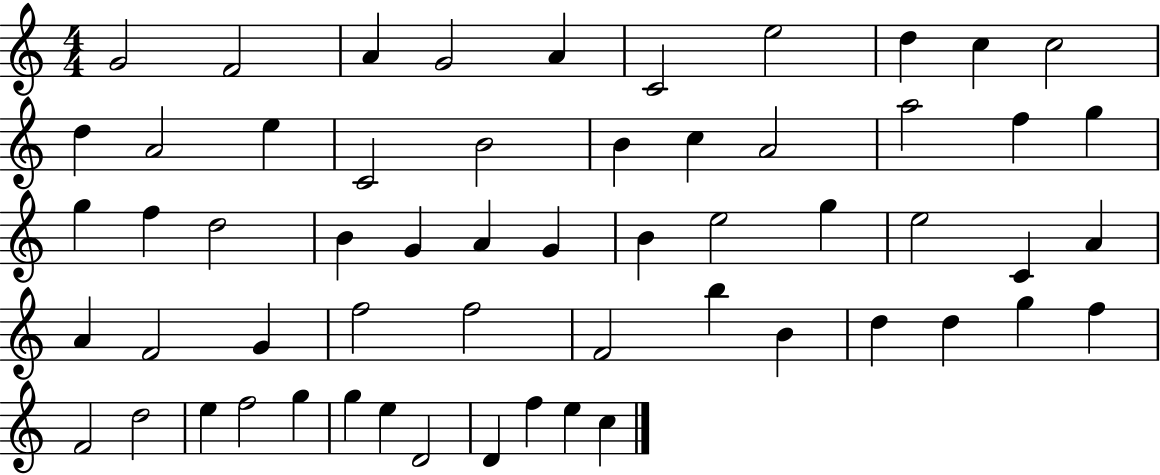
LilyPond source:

{
  \clef treble
  \numericTimeSignature
  \time 4/4
  \key c \major
  g'2 f'2 | a'4 g'2 a'4 | c'2 e''2 | d''4 c''4 c''2 | \break d''4 a'2 e''4 | c'2 b'2 | b'4 c''4 a'2 | a''2 f''4 g''4 | \break g''4 f''4 d''2 | b'4 g'4 a'4 g'4 | b'4 e''2 g''4 | e''2 c'4 a'4 | \break a'4 f'2 g'4 | f''2 f''2 | f'2 b''4 b'4 | d''4 d''4 g''4 f''4 | \break f'2 d''2 | e''4 f''2 g''4 | g''4 e''4 d'2 | d'4 f''4 e''4 c''4 | \break \bar "|."
}